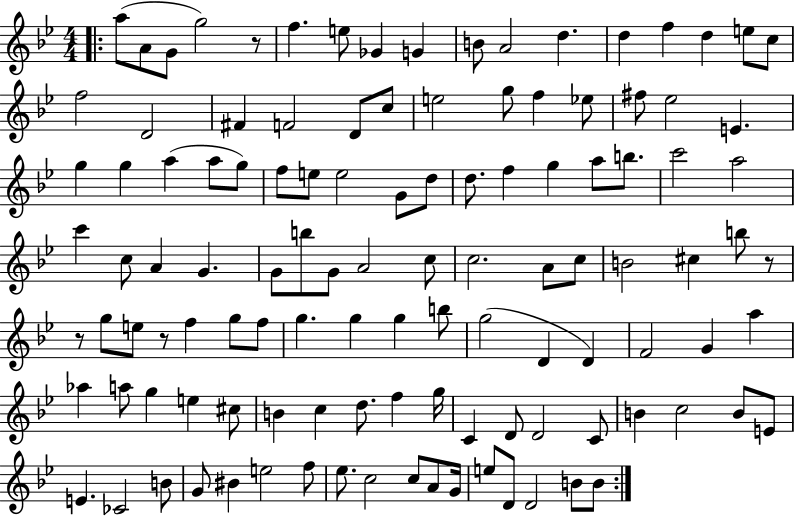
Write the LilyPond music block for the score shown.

{
  \clef treble
  \numericTimeSignature
  \time 4/4
  \key bes \major
  \repeat volta 2 { \bar ".|:" a''8( a'8 g'8 g''2) r8 | f''4. e''8 ges'4 g'4 | b'8 a'2 d''4. | d''4 f''4 d''4 e''8 c''8 | \break f''2 d'2 | fis'4 f'2 d'8 c''8 | e''2 g''8 f''4 ees''8 | fis''8 ees''2 e'4. | \break g''4 g''4 a''4( a''8 g''8) | f''8 e''8 e''2 g'8 d''8 | d''8. f''4 g''4 a''8 b''8. | c'''2 a''2 | \break c'''4 c''8 a'4 g'4. | g'8 b''8 g'8 a'2 c''8 | c''2. a'8 c''8 | b'2 cis''4 b''8 r8 | \break r8 g''8 e''8 r8 f''4 g''8 f''8 | g''4. g''4 g''4 b''8 | g''2( d'4 d'4) | f'2 g'4 a''4 | \break aes''4 a''8 g''4 e''4 cis''8 | b'4 c''4 d''8. f''4 g''16 | c'4 d'8 d'2 c'8 | b'4 c''2 b'8 e'8 | \break e'4. ces'2 b'8 | g'8 bis'4 e''2 f''8 | ees''8. c''2 c''8 a'8 g'16 | e''8 d'8 d'2 b'8 b'8 | \break }
}